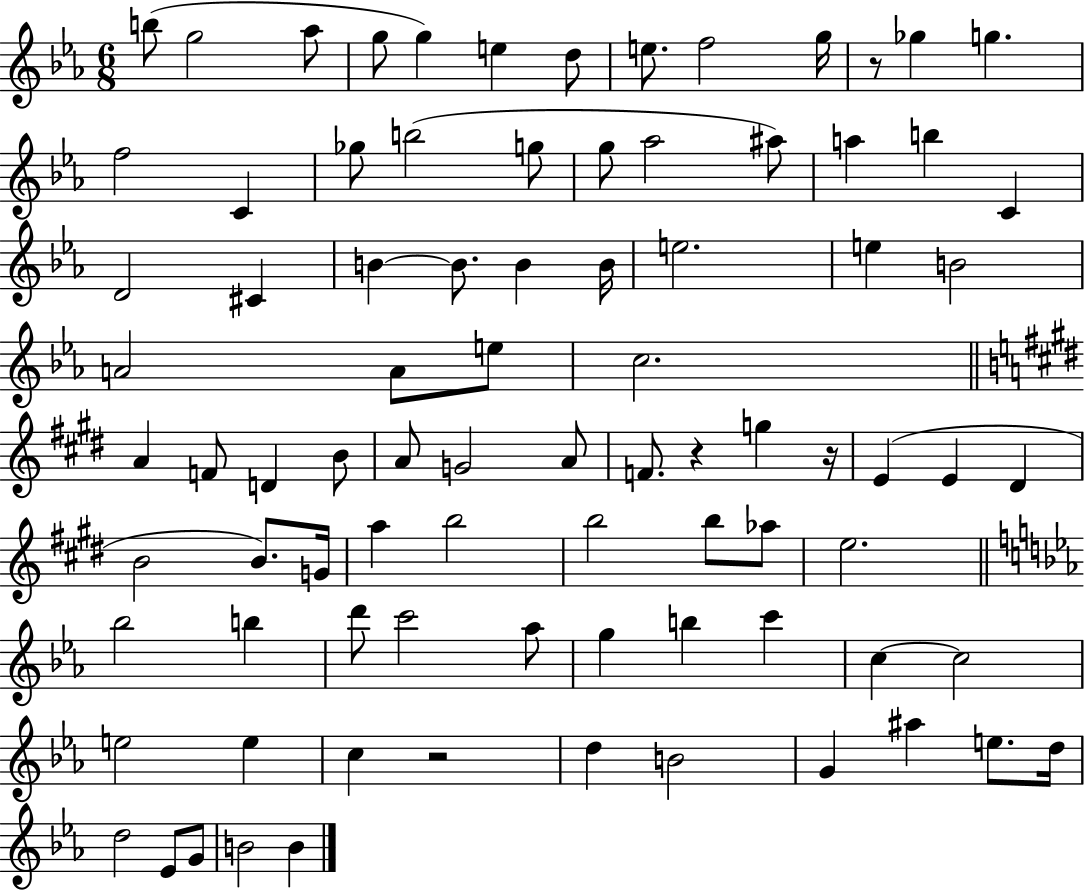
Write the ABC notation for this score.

X:1
T:
M:6/8
L:1/8
K:Eb
(=b g4 a | g g2) =e2 d | =e3/2 f4 g/2 | z _g2 =g3 |
f4 C2 | _g (=b4 =g | g a4 ^a) | =a2 =b2 C2 |
D4 ^C2 | =B2- =B3/2 =B2 =B/2 | =e6 | =e2 =B4 |
=A4 =A =e | c6 ||
K:E
A2 =F =D2 B | A =G4 A | =F3/2 z2 =g2 z/2 | (E2 E2 D2 |
B4 B3/2) =G/2 | a2 b4 | b4 b _a | e6 ||
K:Eb
b4 =b2 | d' c'4 a | g2 =b2 c'2 | c2- c4 |
=e4 =e2 | c2 z4 | d2 =B4 | G2 ^a2 =e3/2 d/2 |
d4 E G | =B4 =B2 |]